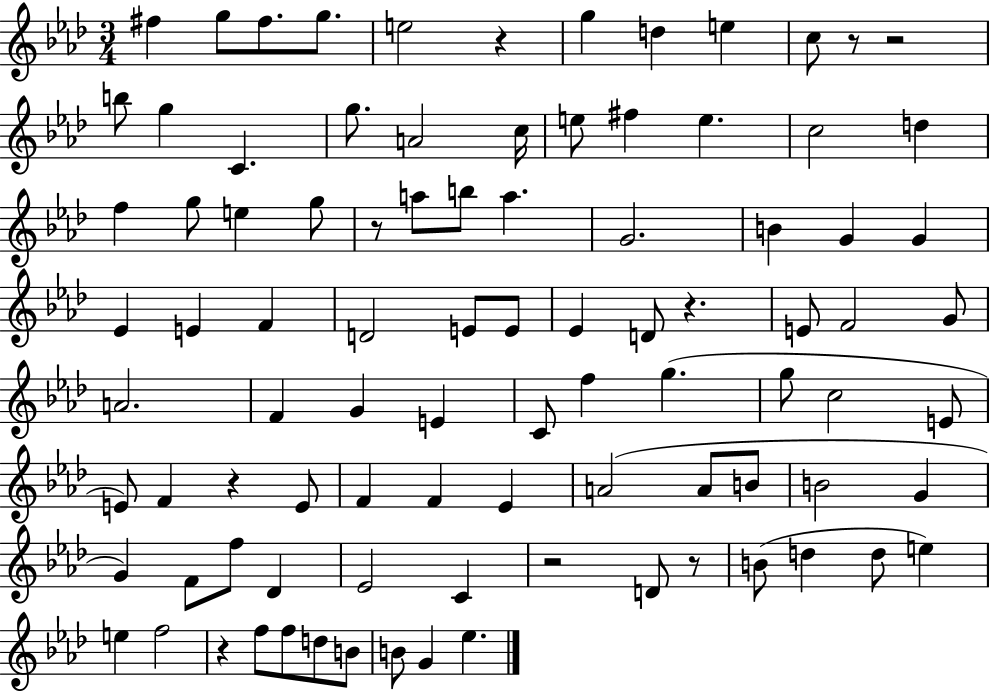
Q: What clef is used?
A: treble